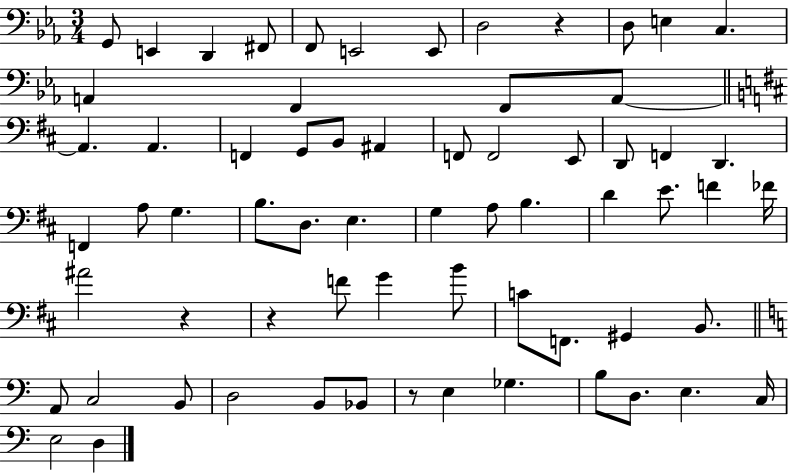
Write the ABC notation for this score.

X:1
T:
M:3/4
L:1/8
K:Eb clef=bass
G,, =E,,2 D,,2 ^F,, | F,, =E,,4 =E,, | D,4 z2 | D, =E,2 C,3 |
=A,,2 F,,2 F,, =A,,- ||
K:D clef=bass
A,,3 A,,3 | =F,,2 G,, B,, ^A,,2 | =F,, =F,,4 E,, | D,, =F,,2 D,,3 |
=F,,2 A, G,3 | B,3/2 D,3/2 E,3 | G,2 A, B,3 | D2 E3/2 =F2 _F/2 |
^A4 z2 | z2 =F G2 B | =C =F,,3/2 ^G,,2 B,,3/2 ||
K:C clef=bass
A,, C,4 B,, | D,4 B,, _B,, | z E,2 _G,3 | B, D,3/2 E,3 C,/2 |
E,4 D,2 |]